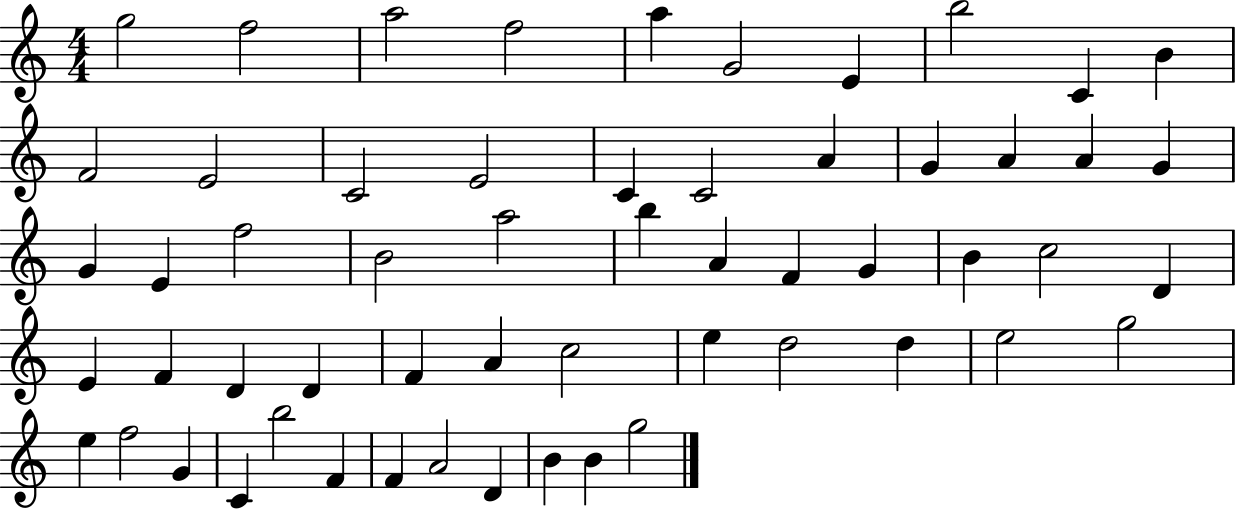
{
  \clef treble
  \numericTimeSignature
  \time 4/4
  \key c \major
  g''2 f''2 | a''2 f''2 | a''4 g'2 e'4 | b''2 c'4 b'4 | \break f'2 e'2 | c'2 e'2 | c'4 c'2 a'4 | g'4 a'4 a'4 g'4 | \break g'4 e'4 f''2 | b'2 a''2 | b''4 a'4 f'4 g'4 | b'4 c''2 d'4 | \break e'4 f'4 d'4 d'4 | f'4 a'4 c''2 | e''4 d''2 d''4 | e''2 g''2 | \break e''4 f''2 g'4 | c'4 b''2 f'4 | f'4 a'2 d'4 | b'4 b'4 g''2 | \break \bar "|."
}